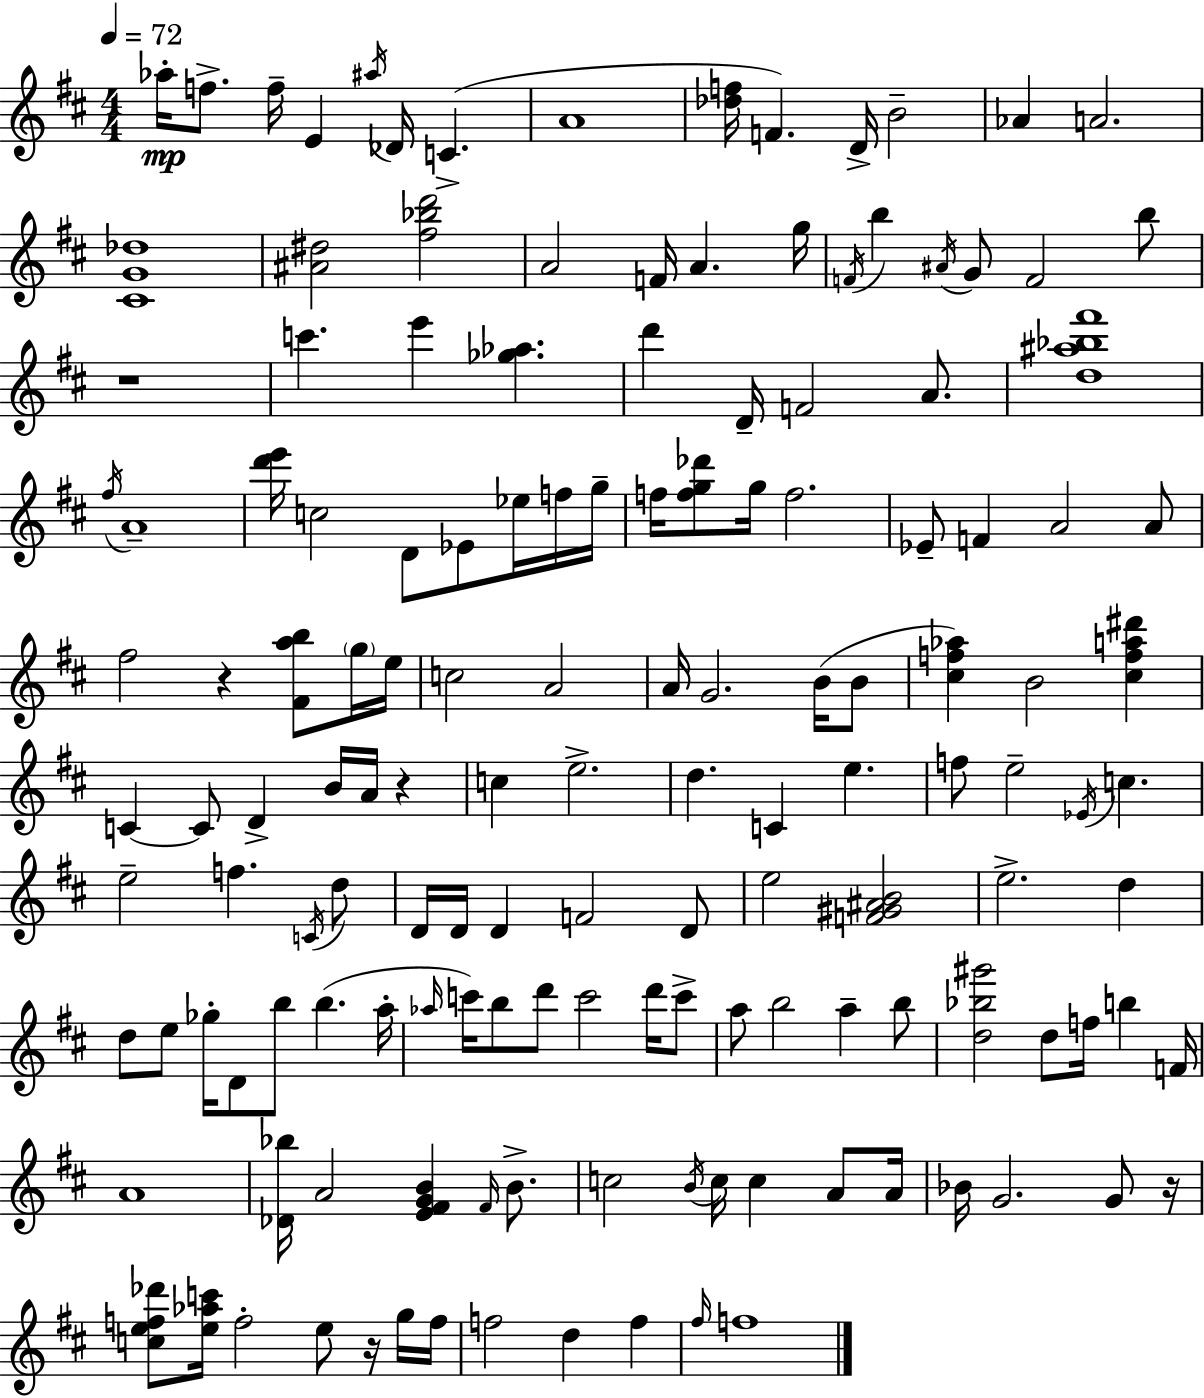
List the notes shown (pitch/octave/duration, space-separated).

Ab5/s F5/e. F5/s E4/q {A#5/s} Db4/s C4/q. A4/w [Db5,F5]/s F4/q. D4/s B4/h Ab4/q A4/h. [C#4,G4,Db5]/w [A#4,D#5]/h [F#5,Bb5,D6]/h A4/h F4/s A4/q. G5/s {F4/s} B5/q {A#4/s} G4/e F4/h B5/e R/w C6/q. E6/q [Gb5,Ab5]/q. D6/q D4/s F4/h A4/e. [D5,A#5,Bb5,F#6]/w {F#5/s} A4/w [D6,E6]/s C5/h D4/e Eb4/e Eb5/s F5/s G5/s F5/s [F5,G5,Db6]/e G5/s F5/h. Eb4/e F4/q A4/h A4/e F#5/h R/q [F#4,A5,B5]/e G5/s E5/s C5/h A4/h A4/s G4/h. B4/s B4/e [C#5,F5,Ab5]/q B4/h [C#5,F5,A5,D#6]/q C4/q C4/e D4/q B4/s A4/s R/q C5/q E5/h. D5/q. C4/q E5/q. F5/e E5/h {Eb4/s} C5/q. E5/h F5/q. {C4/s} D5/e D4/s D4/s D4/q F4/h D4/e E5/h [F4,G#4,A#4,B4]/h E5/h. D5/q D5/e E5/e Gb5/s D4/e B5/e B5/q. A5/s {Ab5/s} C6/s B5/e D6/e C6/h D6/s C6/e A5/e B5/h A5/q B5/e [D5,Bb5,G#6]/h D5/e F5/s B5/q F4/s A4/w [Db4,Bb5]/s A4/h [E4,F#4,G4,B4]/q {F#4/s} B4/e. C5/h {B4/s} C5/s C5/q A4/e A4/s Bb4/s G4/h. G4/e R/s [C5,E5,F5,Db6]/e [E5,Ab5,C6]/s F5/h E5/e R/s G5/s F5/s F5/h D5/q F5/q {F#5/s} F5/w